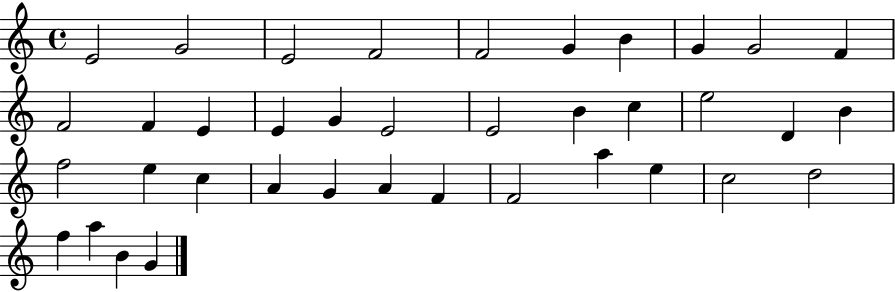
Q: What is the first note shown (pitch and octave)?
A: E4